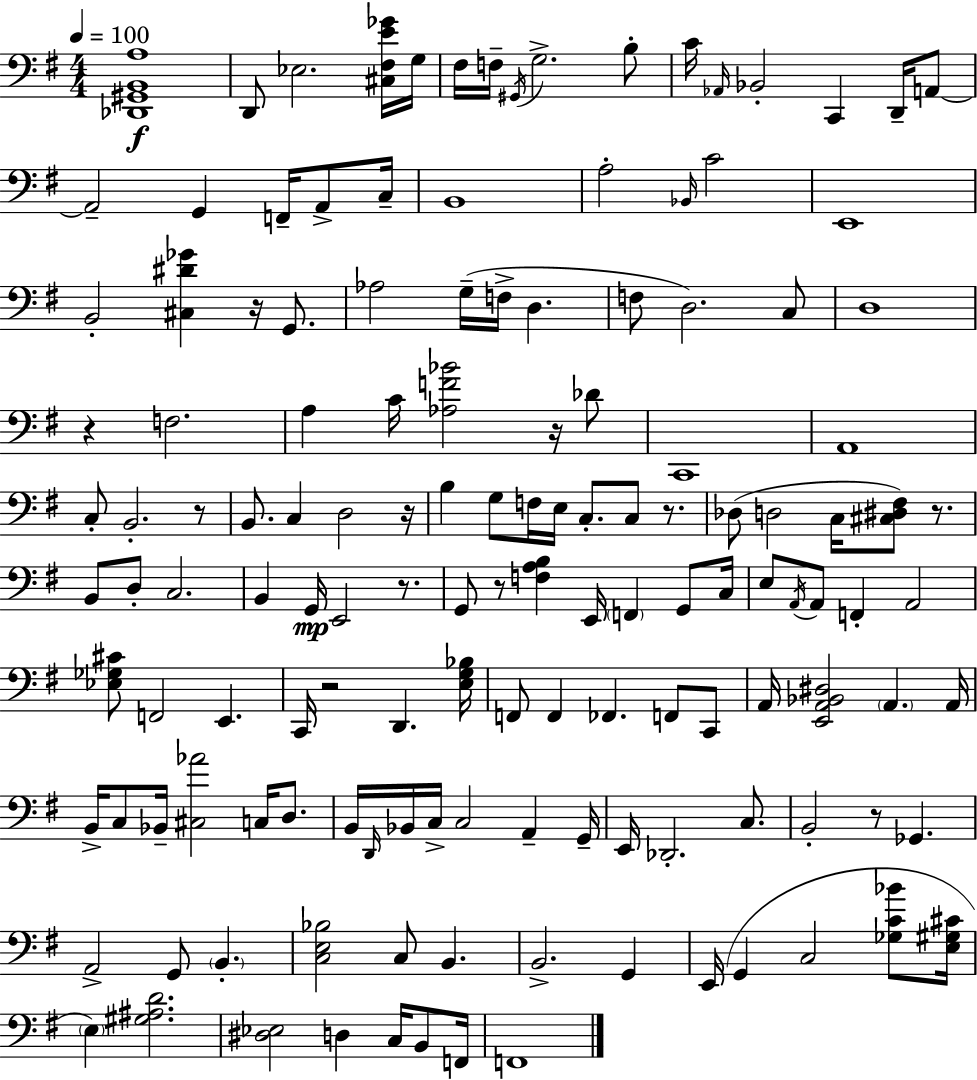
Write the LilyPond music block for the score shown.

{
  \clef bass
  \numericTimeSignature
  \time 4/4
  \key e \minor
  \tempo 4 = 100
  <des, gis, b, a>1\f | d,8 ees2. <cis fis e' ges'>16 g16 | fis16 f16-- \acciaccatura { gis,16 } g2.-> b8-. | c'16 \grace { aes,16 } bes,2-. c,4 d,16-- a,8~ | \break a,2-- g,4 f,16-- a,8-> c16-- | b,1 | a2-. \grace { bes,16 } c'2 | e,1 | \break b,2-. <cis dis' ges'>4 r16 g,8. | aes2 g16--( f16-> d4. | f8 d2.) c8 | d1 | \break r4 f2. | a4 c'16 <aes f' bes'>2 r16 des'8 | c,1 | a,1 | \break c8-. b,2.-. r8 | b,8. c4 d2 r16 | b4 g8 f16 e16 c8.-. c8 r8. | des8( d2 c16 <cis dis fis>8) r8. | \break b,8 d8-. c2. | b,4 g,16\mp e,2 r8. | g,8 r8 <f a b>4 e,16 \parenthesize f,4 g,8 c16 | e8 \acciaccatura { a,16 } a,8 f,4-. a,2 | \break <ees ges cis'>8 f,2 e,4. | c,16 r2 d,4. <e g bes>16 | f,8 f,4 fes,4. f,8 c,8 | a,16 <e, a, bes, dis>2 \parenthesize a,4. a,16 | \break b,16-> c8 bes,16-- <cis aes'>2 c16 d8. | b,16 \grace { d,16 } bes,16 c16-> c2 a,4-- g,16-- | e,16 des,2.-. c8. | b,2-. r8 ges,4. | \break a,2-> g,8 \parenthesize b,4.-. | <c e bes>2 c8 b,4. | b,2.-> g,4 | e,16( g,4 c2 <ges c' bes'>8 <e gis cis'>16 | \break \parenthesize e4) <gis ais d'>2. | <dis ees>2 d4 c16 b,8 f,16 | f,1 | \bar "|."
}